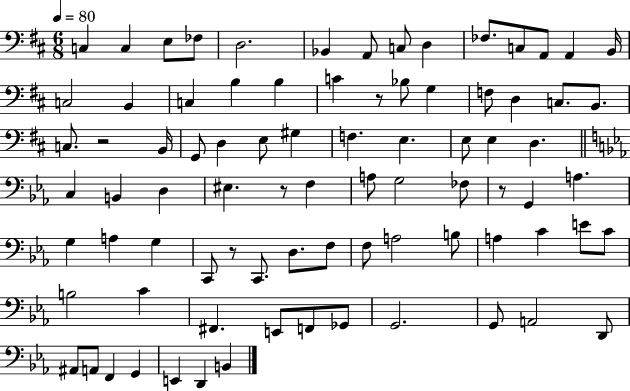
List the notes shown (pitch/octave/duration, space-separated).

C3/q C3/q E3/e Fb3/e D3/h. Bb2/q A2/e C3/e D3/q Fb3/e. C3/e A2/e A2/q B2/s C3/h B2/q C3/q B3/q B3/q C4/q R/e Bb3/e G3/q F3/e D3/q C3/e. B2/e. C3/e. R/h B2/s G2/e D3/q E3/e G#3/q F3/q. E3/q. E3/e E3/q D3/q. C3/q B2/q D3/q E#3/q. R/e F3/q A3/e G3/h Fb3/e R/e G2/q A3/q. G3/q A3/q G3/q C2/e R/e C2/e. D3/e. F3/e F3/e A3/h B3/e A3/q C4/q E4/e C4/e B3/h C4/q F#2/q. E2/e F2/e Gb2/e G2/h. G2/e A2/h D2/e A#2/e A2/e F2/q G2/q E2/q D2/q B2/q